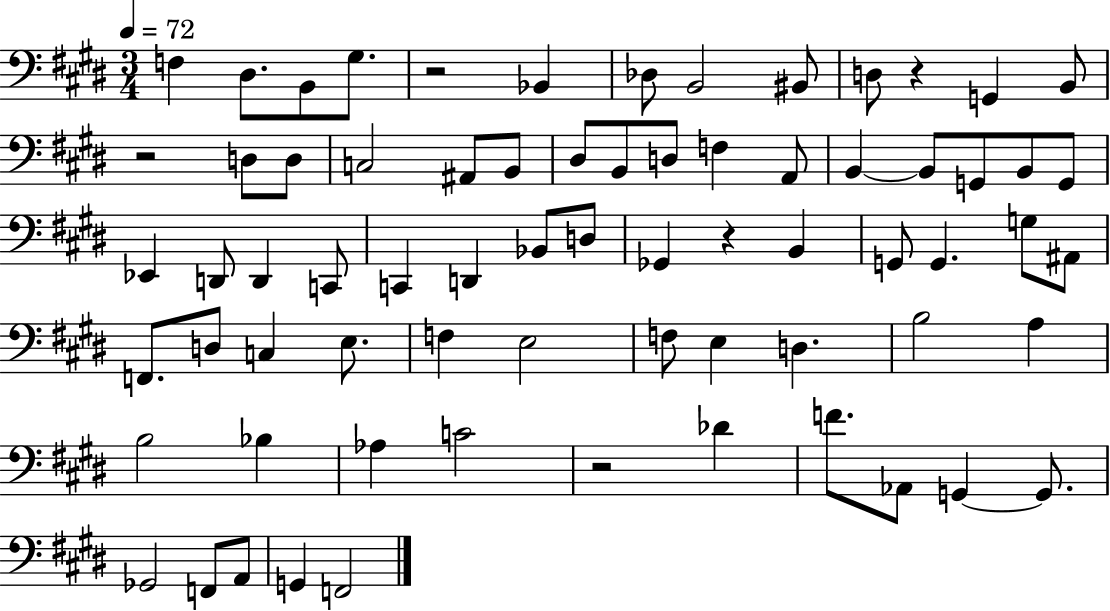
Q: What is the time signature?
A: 3/4